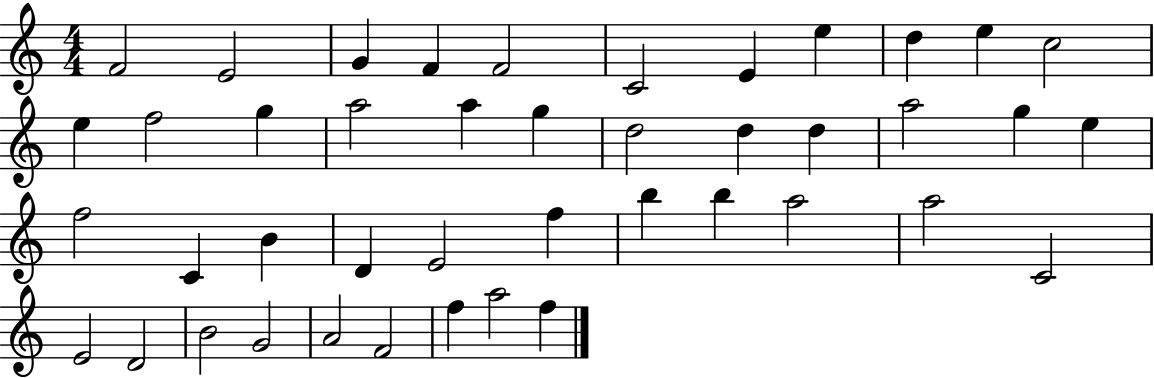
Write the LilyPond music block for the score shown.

{
  \clef treble
  \numericTimeSignature
  \time 4/4
  \key c \major
  f'2 e'2 | g'4 f'4 f'2 | c'2 e'4 e''4 | d''4 e''4 c''2 | \break e''4 f''2 g''4 | a''2 a''4 g''4 | d''2 d''4 d''4 | a''2 g''4 e''4 | \break f''2 c'4 b'4 | d'4 e'2 f''4 | b''4 b''4 a''2 | a''2 c'2 | \break e'2 d'2 | b'2 g'2 | a'2 f'2 | f''4 a''2 f''4 | \break \bar "|."
}